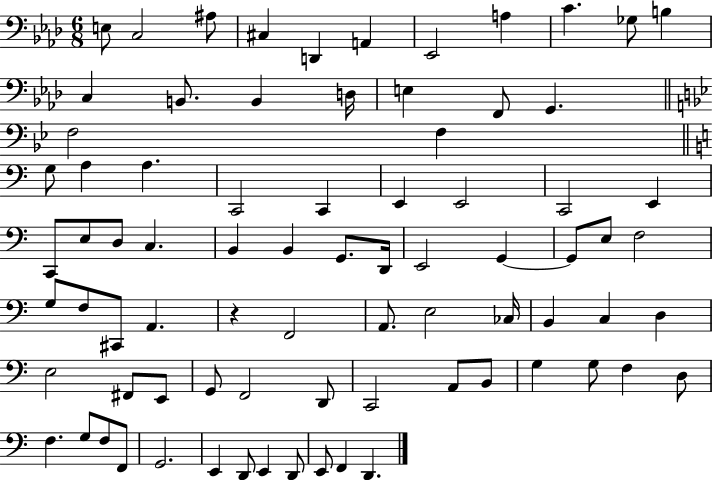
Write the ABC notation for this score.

X:1
T:
M:6/8
L:1/8
K:Ab clef=bass
=E, C,4 ^A, | ^C,2 =D,,2 =A,,2 | E,,4 =A,2 | C3 _G, =B,2 |
C,2 =B,,3/2 =B,,2 =D,/2 | =E,2 F,, G,,3 ||
K:Bb clef=bass
F,4 F,2 ||
K:C clef=bass
G, A,2 A,3 | C,,4 C,,2 | E,,2 E,,4 | C,,4 E,,2 |
C,, E, D, C,3 | B,,2 B,,2 G,,3/2 D,,/2 | E,,4 G,,2- | G,, E, F,4 |
G, F, ^C,, A,,3 | z2 F,,4 | A,,3/2 E,4 _C,/2 | B,,2 C,2 D,2 |
E,4 ^F,, E,, | G,, F,,4 D,, | C,,4 A,, B,, | G,2 G, F,2 D, |
F,3 G, F, F,, | G,,6 | E,,2 D,, E,,2 D,, | E,, F,,2 D,,3 |]